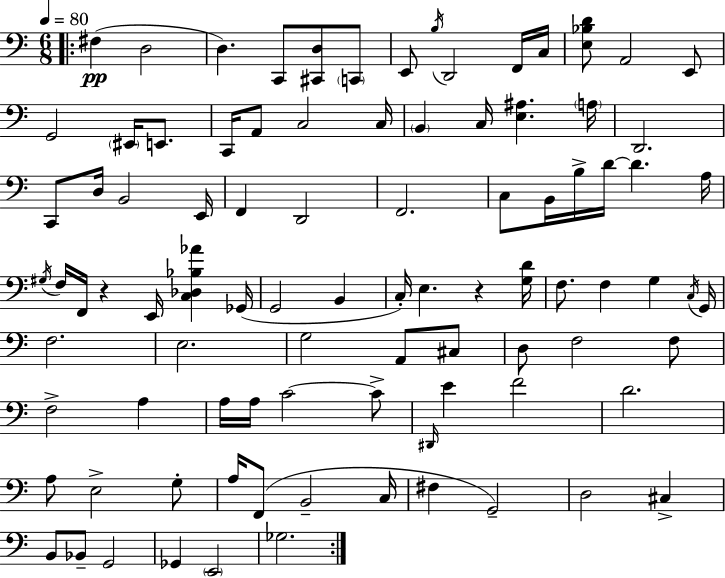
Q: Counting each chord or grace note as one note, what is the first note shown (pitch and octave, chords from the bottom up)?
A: F#3